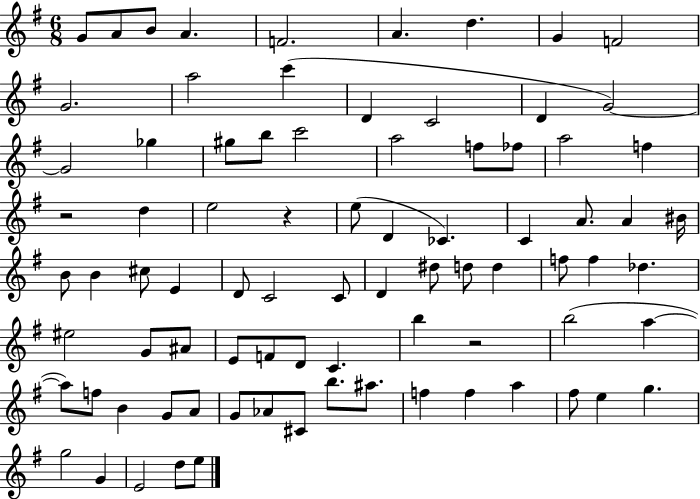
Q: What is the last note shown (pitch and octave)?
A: E5